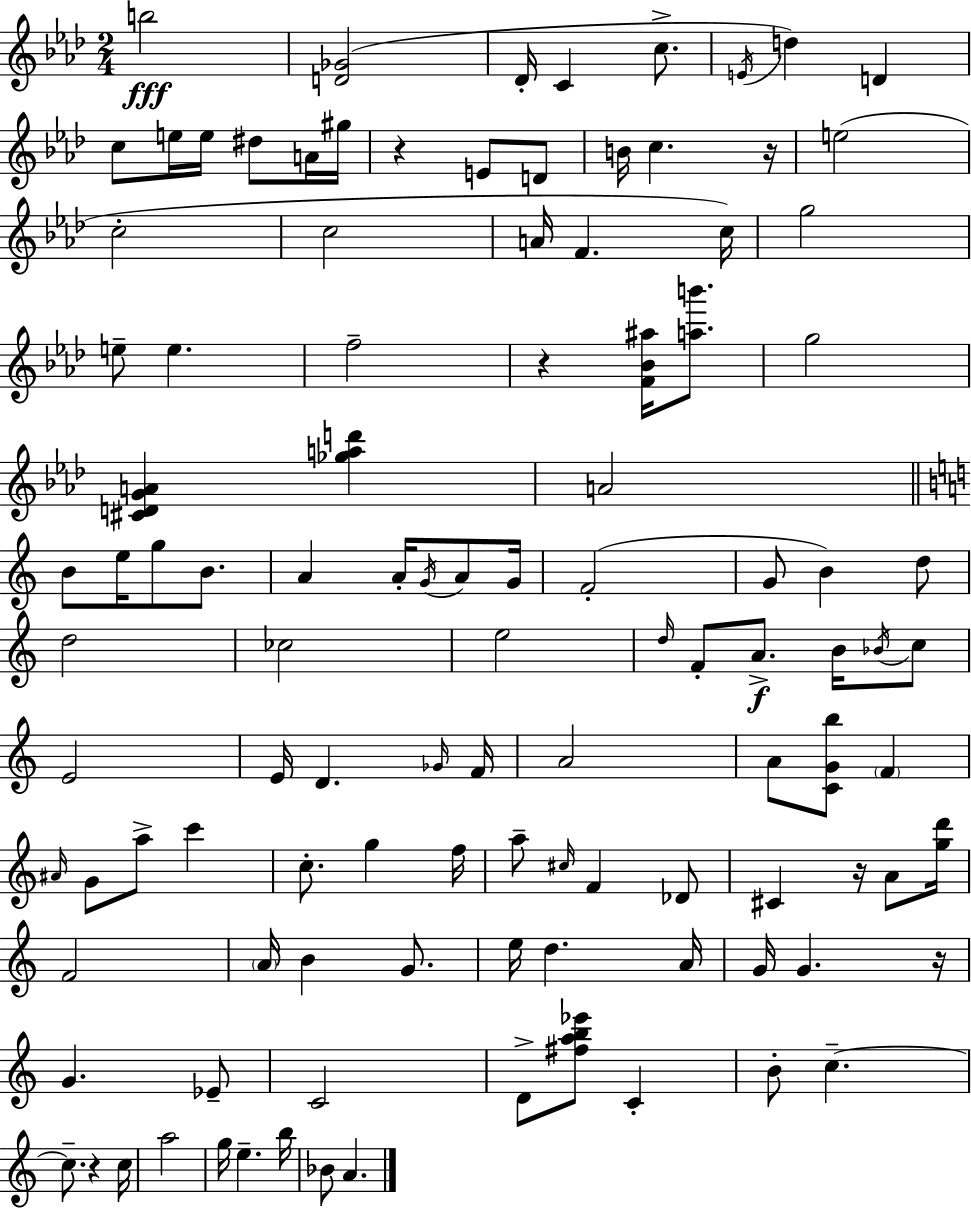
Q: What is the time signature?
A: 2/4